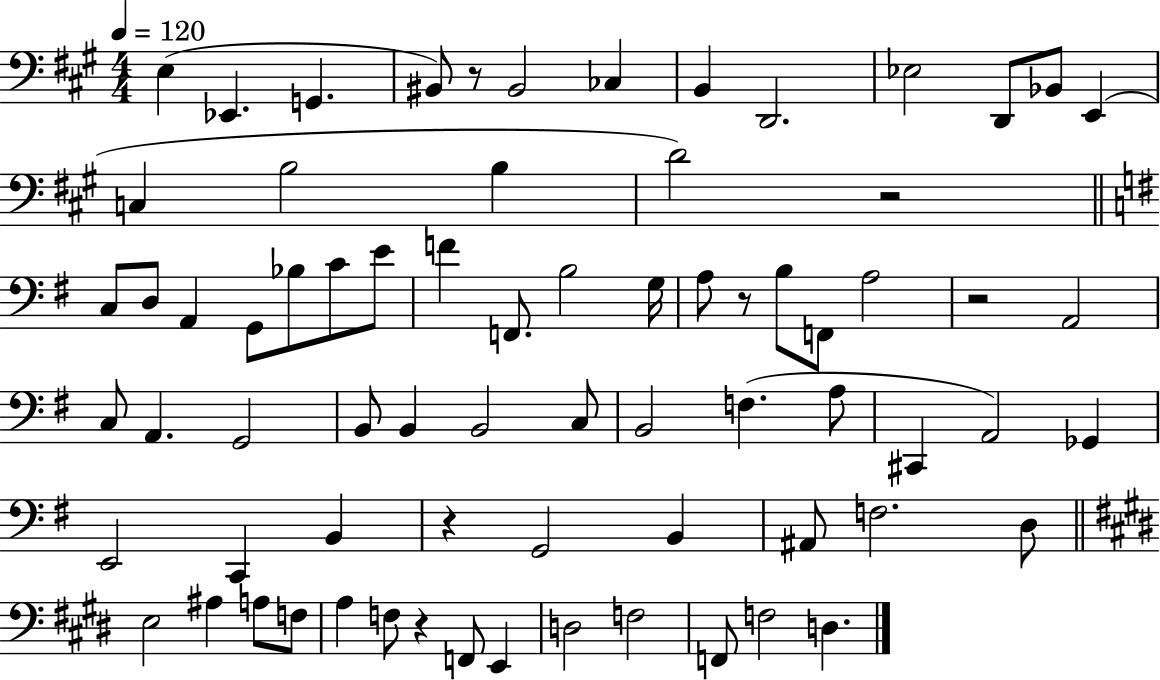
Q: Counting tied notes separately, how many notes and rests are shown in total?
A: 72